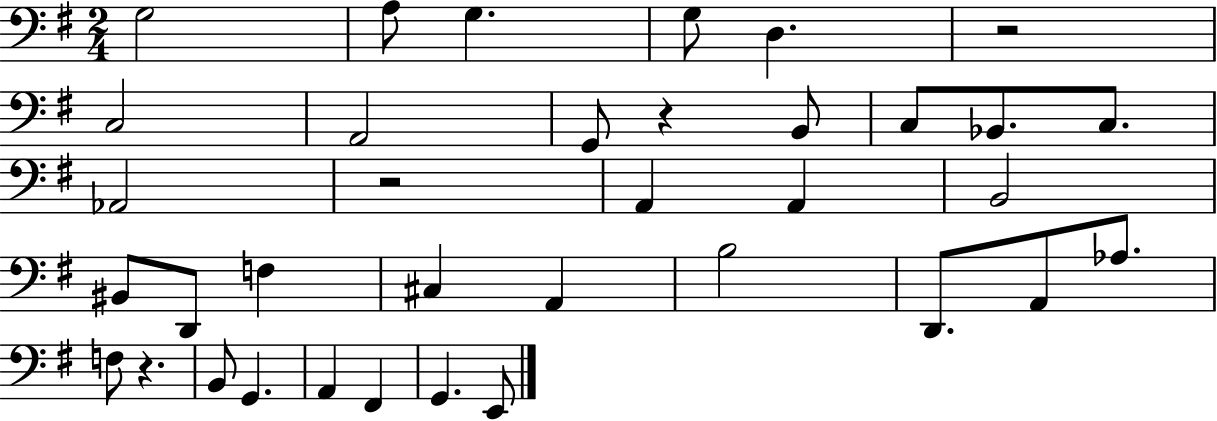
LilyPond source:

{
  \clef bass
  \numericTimeSignature
  \time 2/4
  \key g \major
  g2 | a8 g4. | g8 d4. | r2 | \break c2 | a,2 | g,8 r4 b,8 | c8 bes,8. c8. | \break aes,2 | r2 | a,4 a,4 | b,2 | \break bis,8 d,8 f4 | cis4 a,4 | b2 | d,8. a,8 aes8. | \break f8 r4. | b,8 g,4. | a,4 fis,4 | g,4. e,8 | \break \bar "|."
}